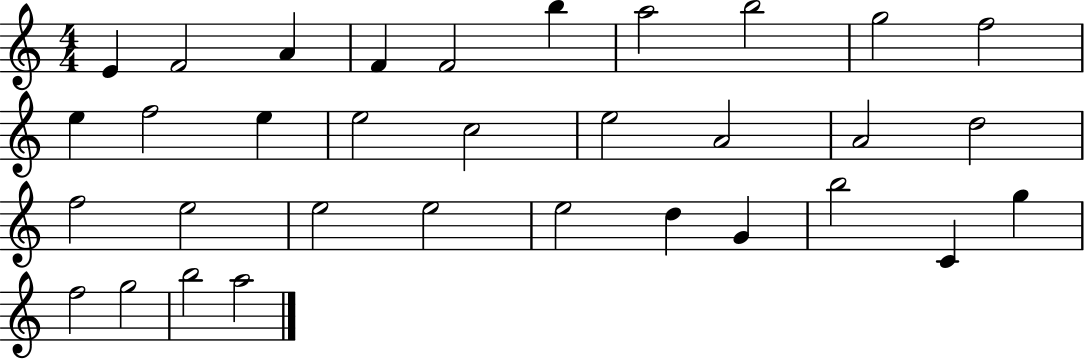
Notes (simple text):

E4/q F4/h A4/q F4/q F4/h B5/q A5/h B5/h G5/h F5/h E5/q F5/h E5/q E5/h C5/h E5/h A4/h A4/h D5/h F5/h E5/h E5/h E5/h E5/h D5/q G4/q B5/h C4/q G5/q F5/h G5/h B5/h A5/h